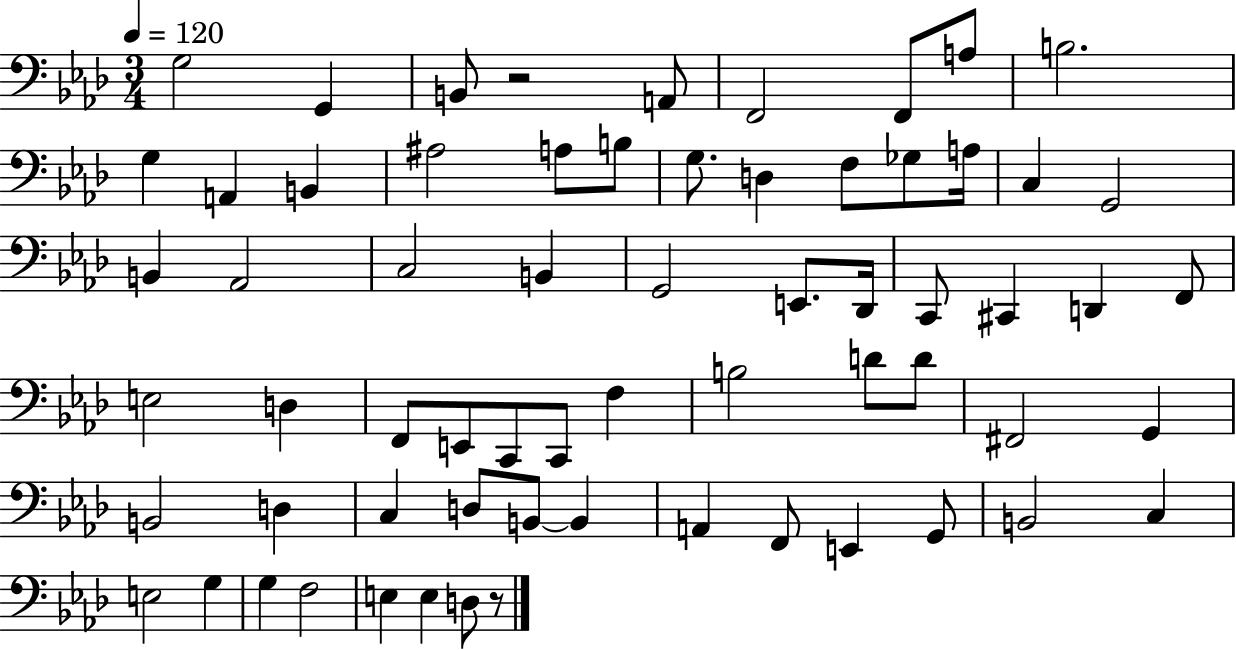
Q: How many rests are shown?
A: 2